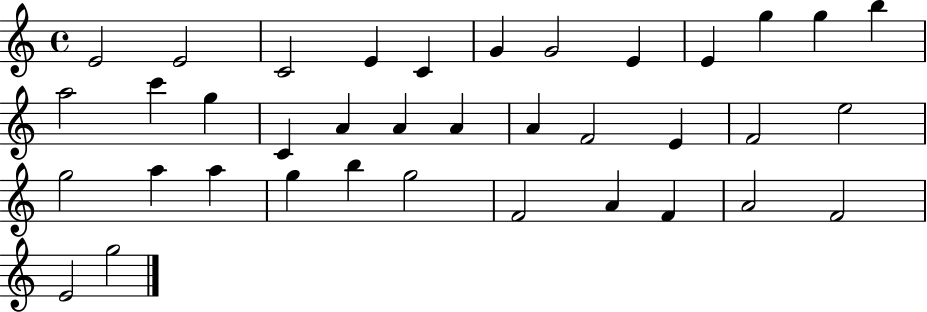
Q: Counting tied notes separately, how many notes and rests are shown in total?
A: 37